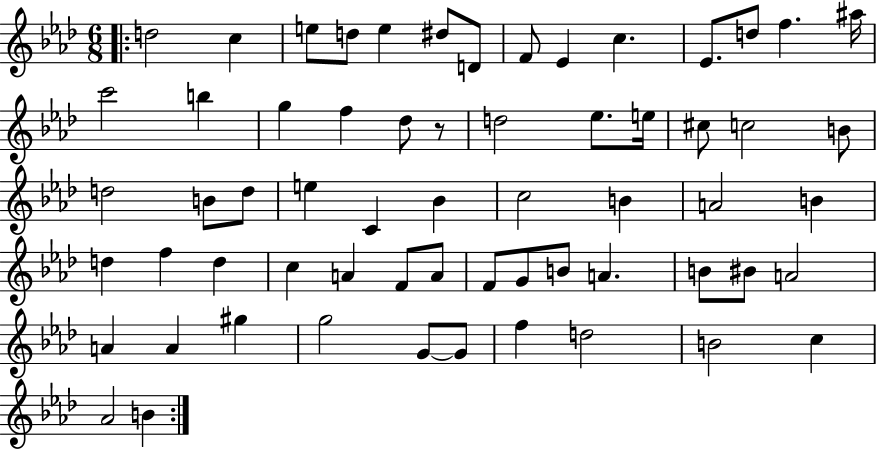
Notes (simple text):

D5/h C5/q E5/e D5/e E5/q D#5/e D4/e F4/e Eb4/q C5/q. Eb4/e. D5/e F5/q. A#5/s C6/h B5/q G5/q F5/q Db5/e R/e D5/h Eb5/e. E5/s C#5/e C5/h B4/e D5/h B4/e D5/e E5/q C4/q Bb4/q C5/h B4/q A4/h B4/q D5/q F5/q D5/q C5/q A4/q F4/e A4/e F4/e G4/e B4/e A4/q. B4/e B#4/e A4/h A4/q A4/q G#5/q G5/h G4/e G4/e F5/q D5/h B4/h C5/q Ab4/h B4/q